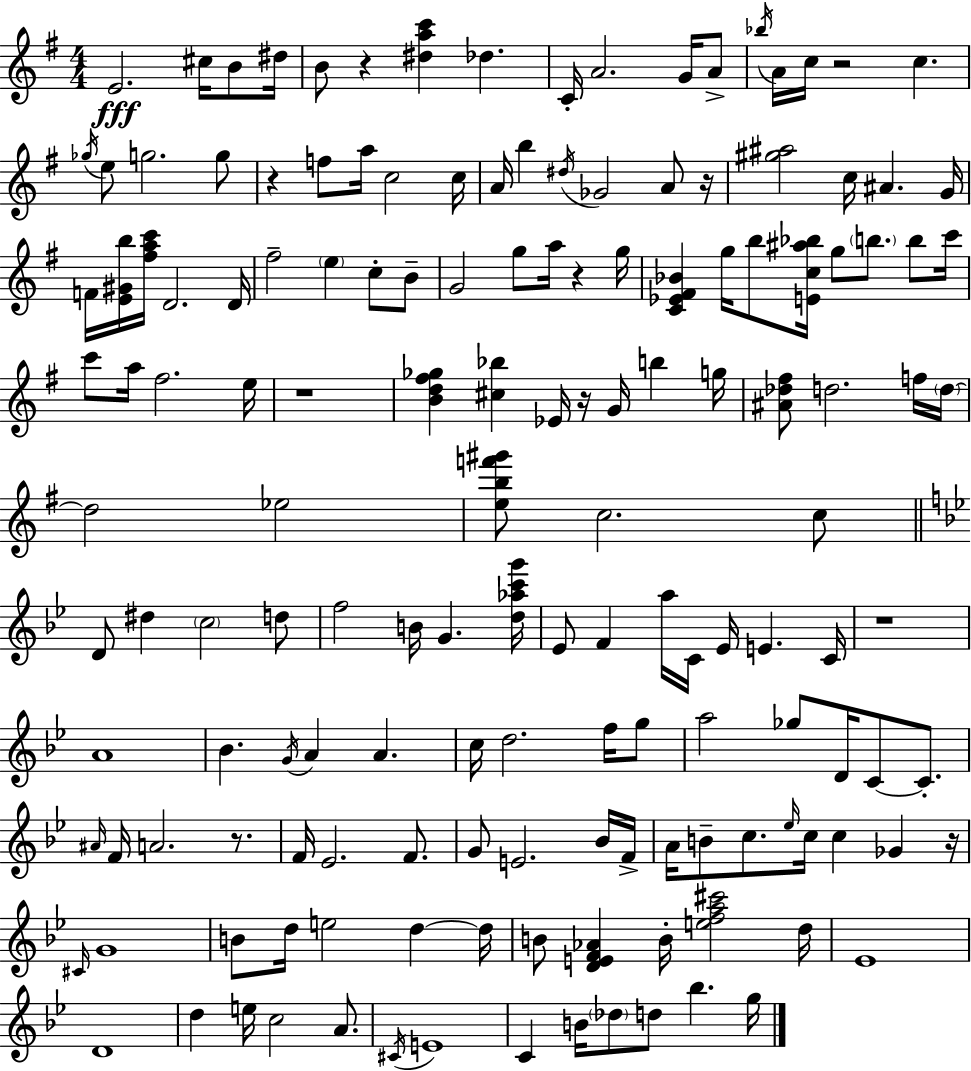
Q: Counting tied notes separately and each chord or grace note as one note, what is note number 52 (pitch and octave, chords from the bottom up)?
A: B5